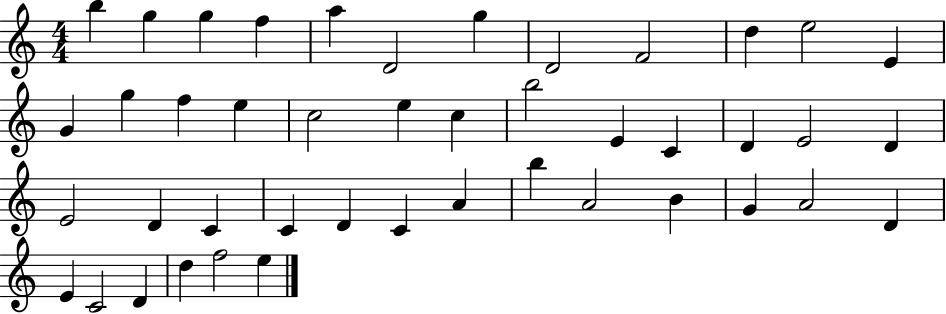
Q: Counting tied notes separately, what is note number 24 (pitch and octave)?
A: E4